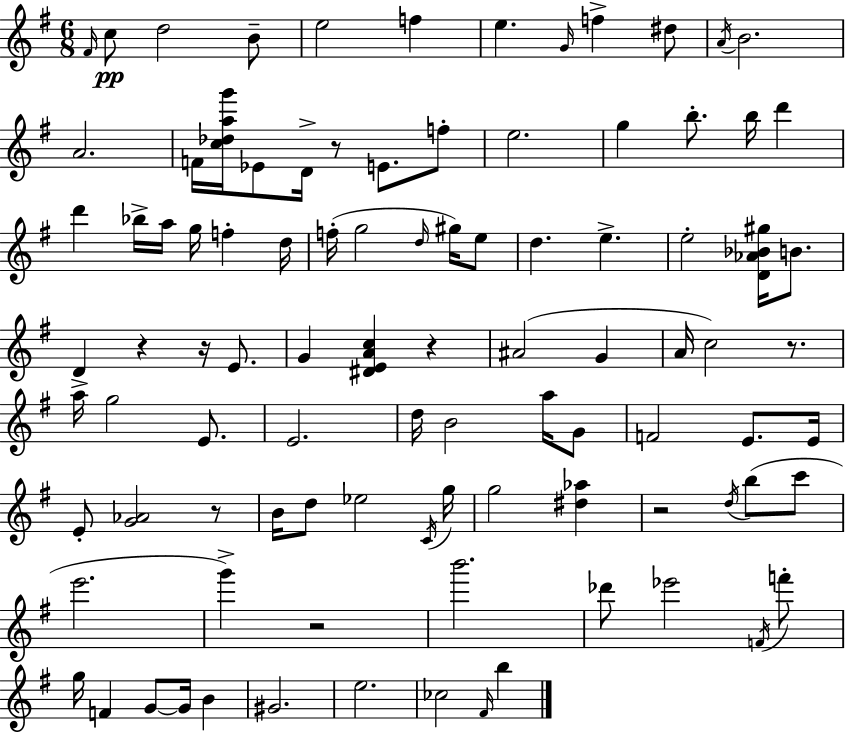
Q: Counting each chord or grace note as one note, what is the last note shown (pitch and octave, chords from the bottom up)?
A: B5